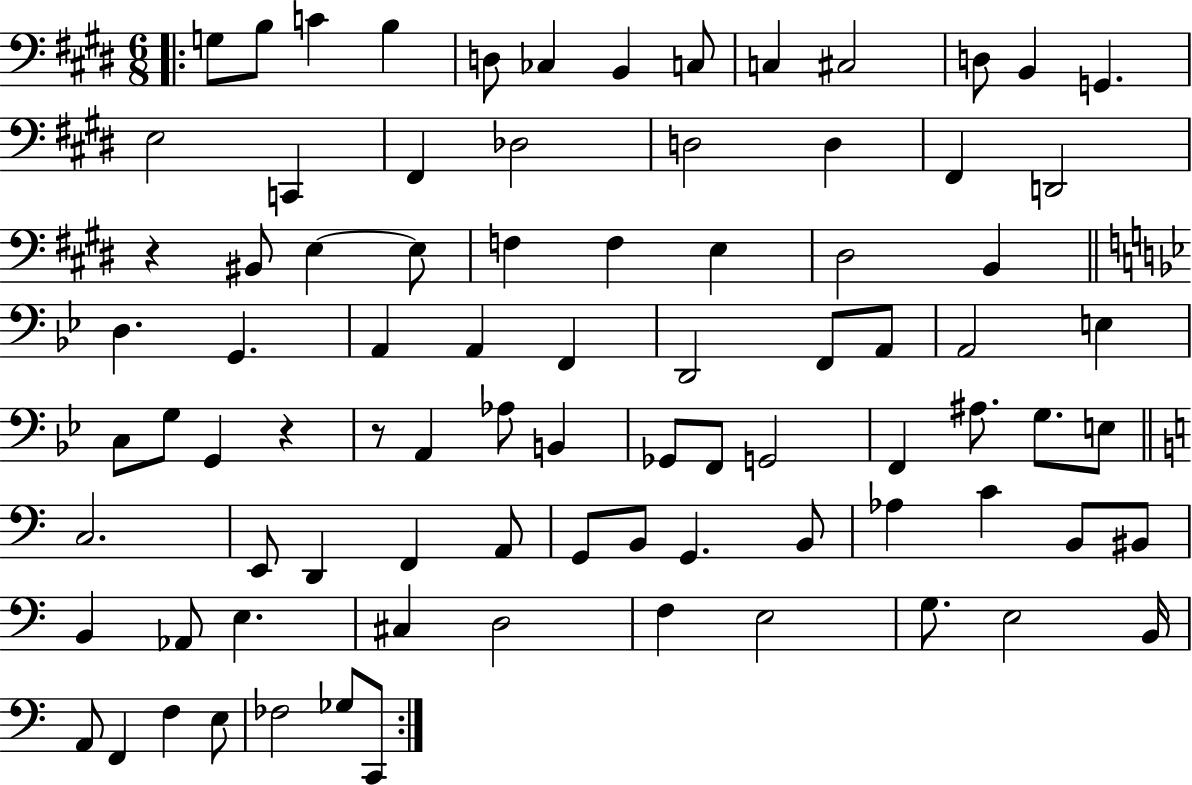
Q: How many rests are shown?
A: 3